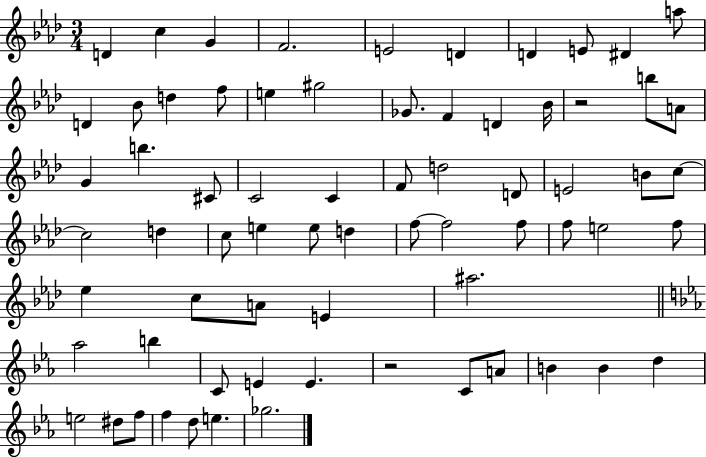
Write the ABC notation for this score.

X:1
T:
M:3/4
L:1/8
K:Ab
=D2 c2 G2 | F6 | =E4 =D2 | =D2 =E ^D2 =a |
=D2 B =d2 f | =e2 ^g4 | _G3/2 F2 =D2 B/2 | z4 =b =A |
G2 =b3 ^C | C4 C2 | F =d4 =D | =E4 =B c- |
c4 =d2 | c =e2 =e =d2 | f- f4 f | f =e4 f |
e2 c =A =E2 | ^a6 ||
K:Eb
a4 =b2 | C =E2 =E3 | z4 C =A | =B2 =B2 d2 |
=e4 ^d f | f2 d =e3 | _g6 |]